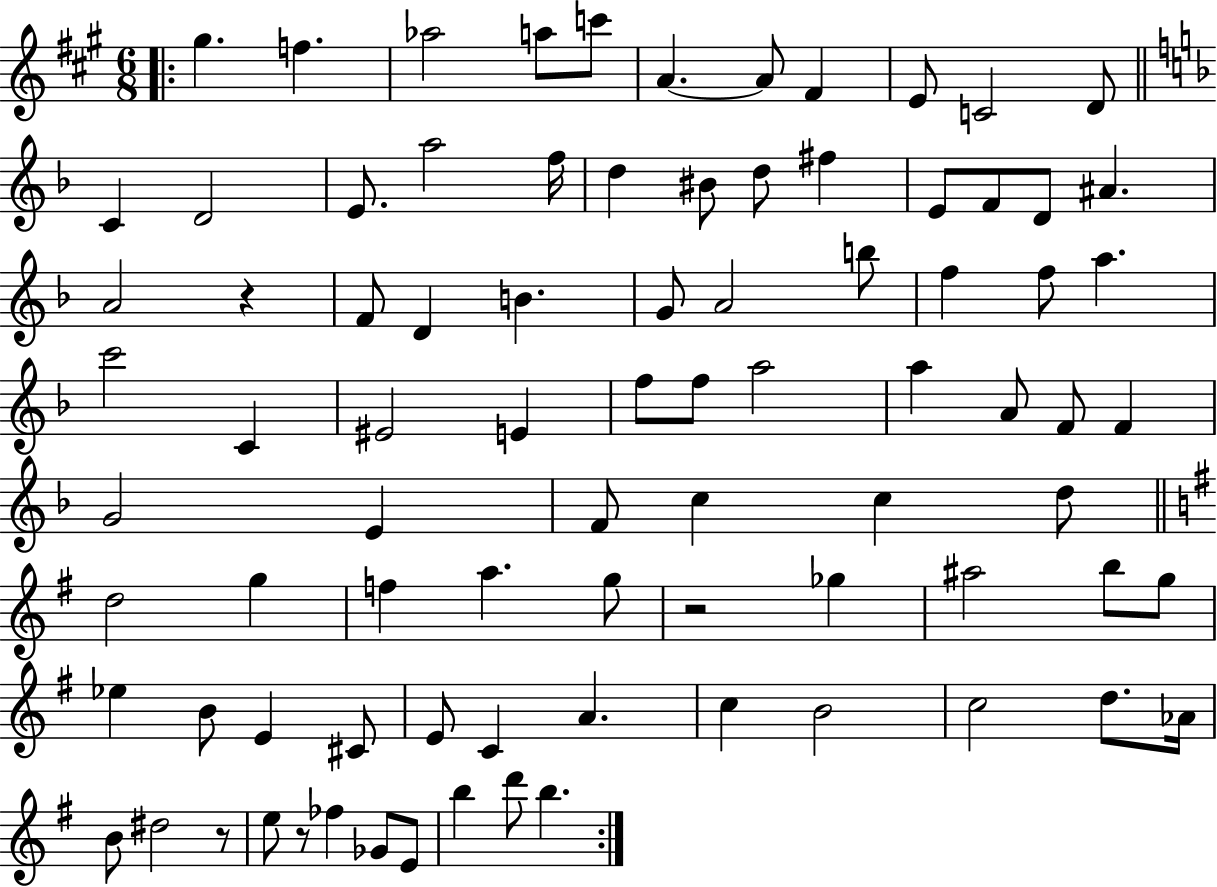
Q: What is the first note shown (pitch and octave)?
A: G#5